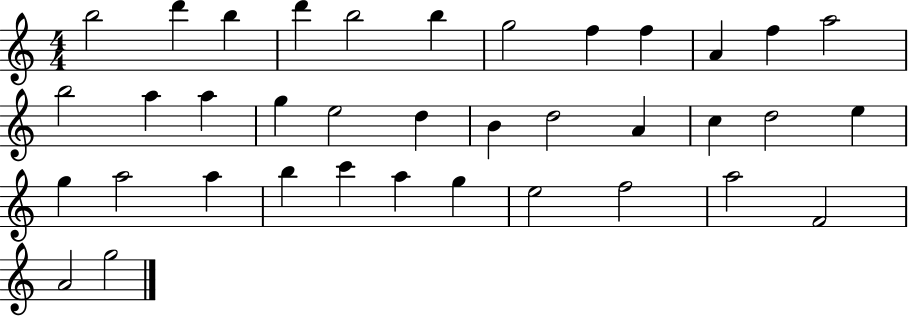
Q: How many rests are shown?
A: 0